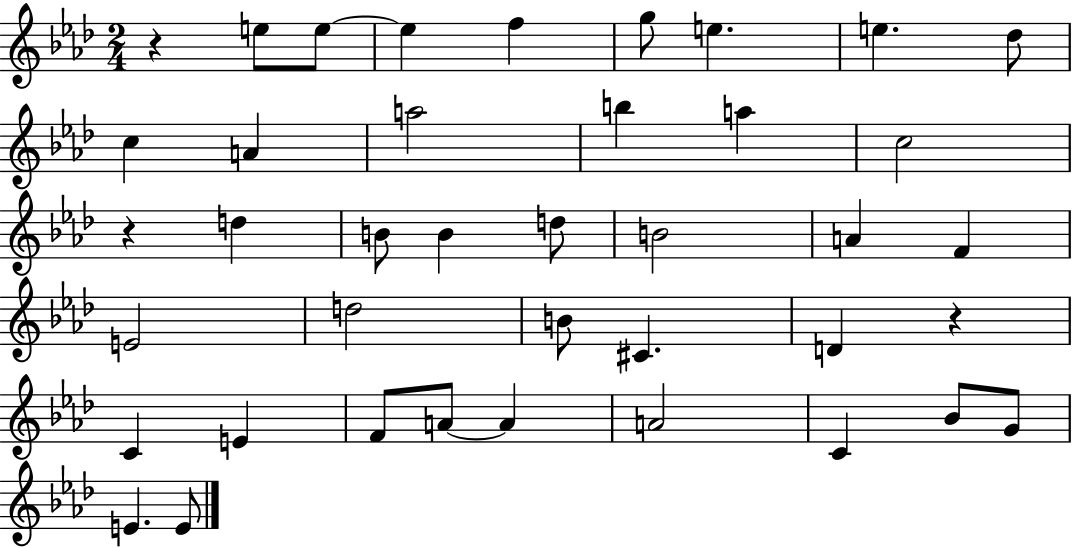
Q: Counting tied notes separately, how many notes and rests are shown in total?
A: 40